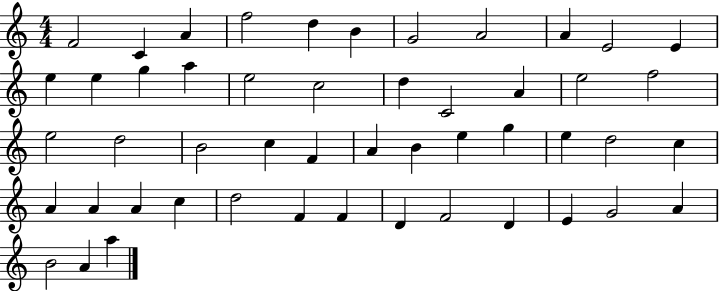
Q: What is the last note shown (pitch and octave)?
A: A5